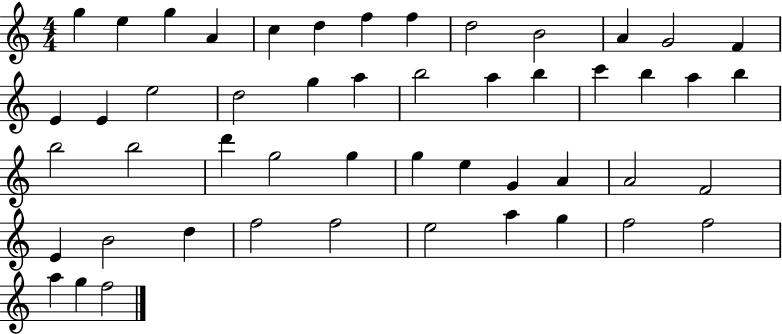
G5/q E5/q G5/q A4/q C5/q D5/q F5/q F5/q D5/h B4/h A4/q G4/h F4/q E4/q E4/q E5/h D5/h G5/q A5/q B5/h A5/q B5/q C6/q B5/q A5/q B5/q B5/h B5/h D6/q G5/h G5/q G5/q E5/q G4/q A4/q A4/h F4/h E4/q B4/h D5/q F5/h F5/h E5/h A5/q G5/q F5/h F5/h A5/q G5/q F5/h